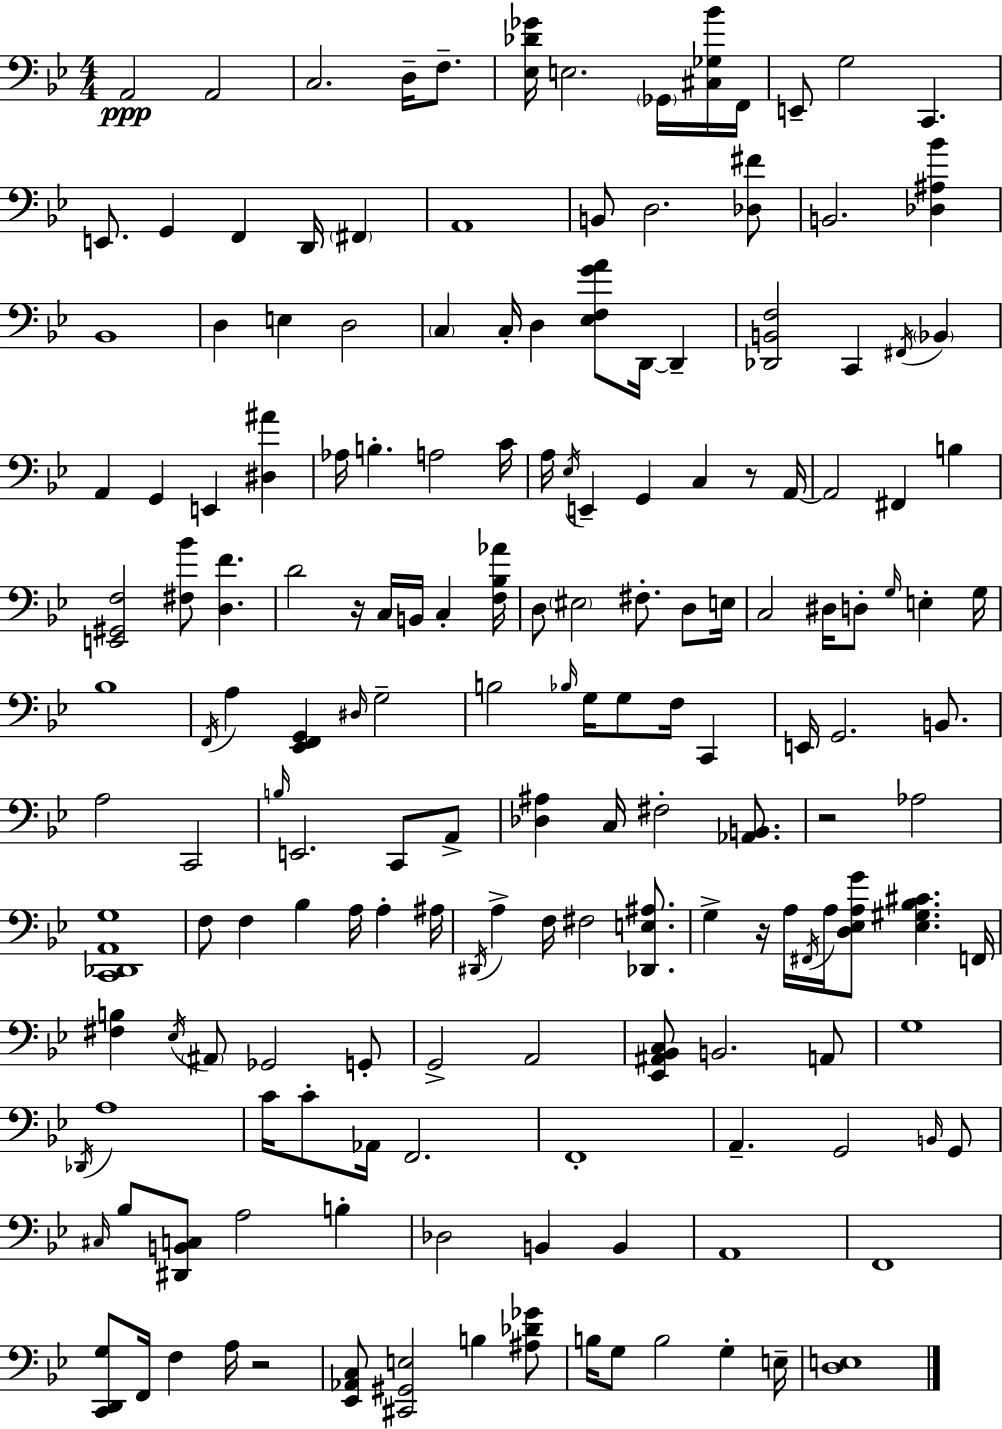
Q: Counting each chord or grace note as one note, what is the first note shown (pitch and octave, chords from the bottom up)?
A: A2